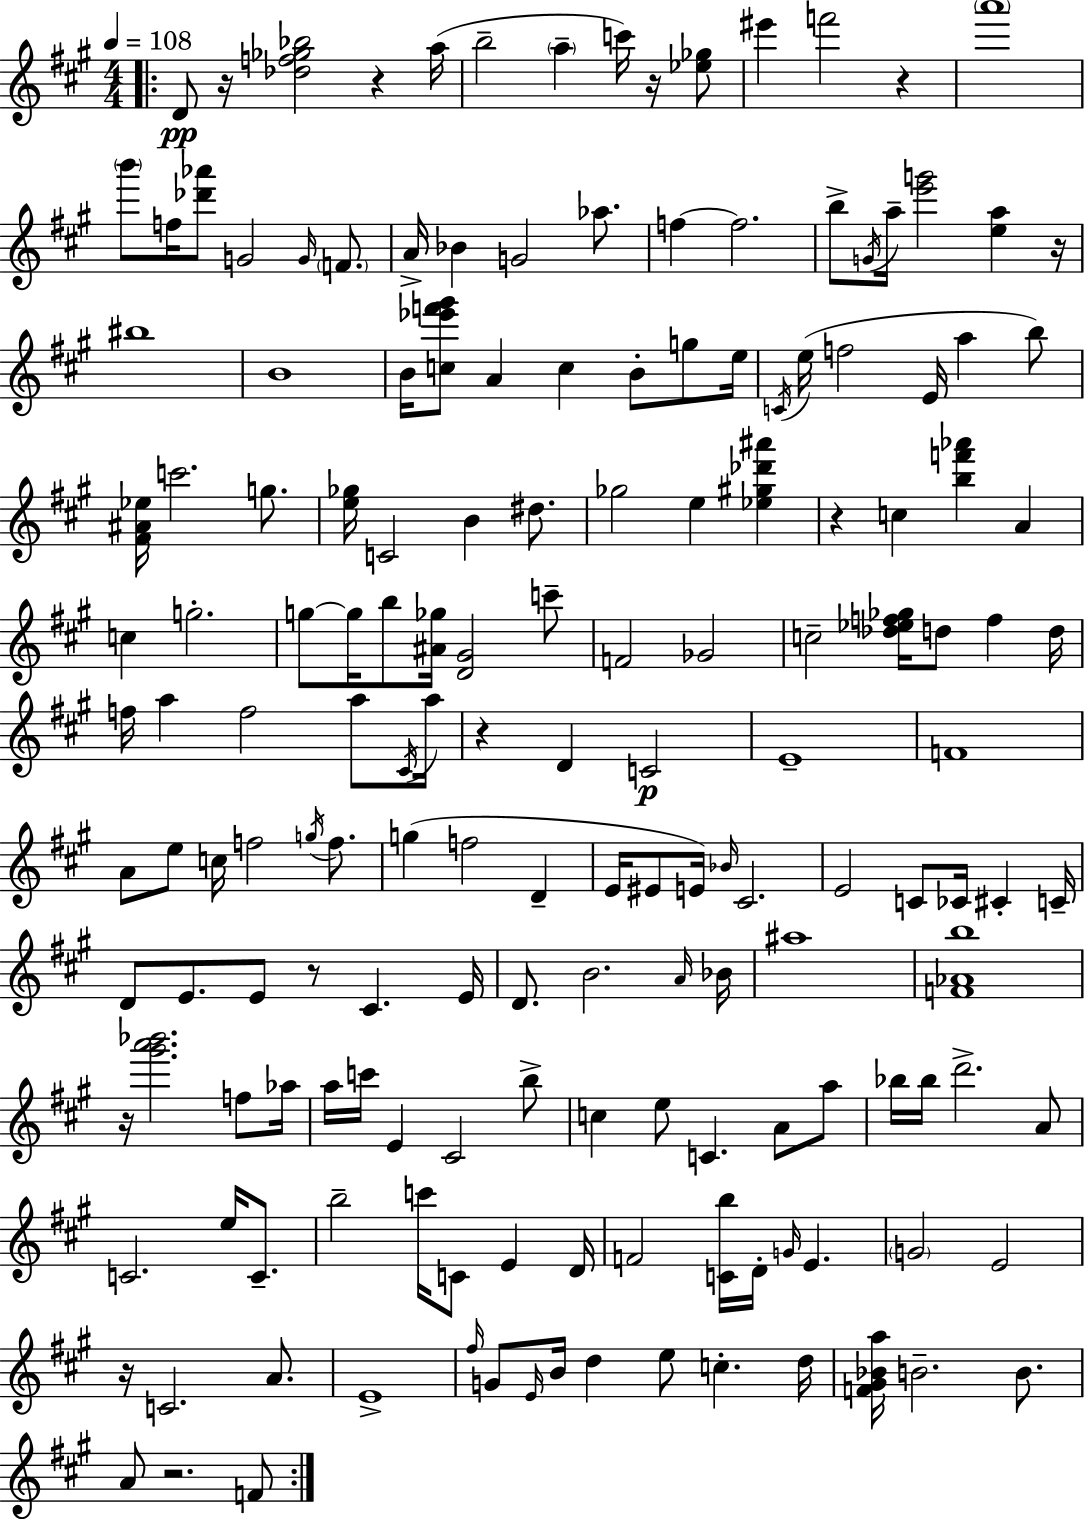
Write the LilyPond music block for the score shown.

{
  \clef treble
  \numericTimeSignature
  \time 4/4
  \key a \major
  \tempo 4 = 108
  \repeat volta 2 { \bar ".|:" d'8\pp r16 <des'' f'' ges'' bes''>2 r4 a''16( | b''2-- \parenthesize a''4-- c'''16) r16 <ees'' ges''>8 | eis'''4 f'''2 r4 | \parenthesize a'''1 | \break \parenthesize b'''8 f''16 <des''' aes'''>8 g'2 \grace { g'16 } \parenthesize f'8. | a'16-> bes'4 g'2 aes''8. | f''4~ f''2. | b''8-> \acciaccatura { g'16 } a''16-- <e''' g'''>2 <e'' a''>4 r16 | \break bis''1 | b'1 | b'16 <c'' ees''' f''' gis'''>8 a'4 c''4 b'8-. g''8 e''16 | \acciaccatura { c'16 } e''16( f''2 e'16 a''4 b''8) | \break <fis' ais' ees''>16 c'''2. g''8. | <e'' ges''>16 c'2 b'4 dis''8. | ges''2 e''4 <ees'' gis'' des''' ais'''>4 | r4 c''4 <b'' f''' aes'''>4 a'4 | \break c''4 g''2.-. | g''8~ g''16 b''8 <ais' ges''>16 <d' gis'>2 c'''8-- | f'2 ges'2 | c''2-- <des'' ees'' f'' ges''>16 d''8 f''4 d''16 | \break f''16 a''4 f''2 a''8 \acciaccatura { cis'16 } a''16 | r4 d'4 c'2\p | e'1-- | f'1 | \break a'8 e''8 c''16 f''2 \acciaccatura { g''16 } f''8. | g''4( f''2 d'4-- | e'16 eis'8 e'16) \grace { bes'16 } cis'2. | e'2 c'8 ces'16 cis'4-. c'16-- | \break d'8 e'8. e'8 r8 cis'4. e'16 | d'8. b'2. \grace { a'16 } bes'16 | ais''1 | <f' aes' b''>1 | \break r16 <gis''' a''' bes'''>2. f''8 aes''16 | a''16 c'''16 e'4 cis'2 b''8-> | c''4 e''8 c'4. a'8 a''8 | bes''16 bes''16 d'''2.-> a'8 | \break c'2. e''16 c'8.-- | b''2-- c'''16 c'8 e'4 d'16 | f'2 <c' b''>16 d'16-. \grace { g'16 } e'4. | \parenthesize g'2 e'2 | \break r16 c'2. a'8. | e'1-> | \grace { fis''16 } g'8 \grace { e'16 } b'16 d''4 e''8 c''4.-. d''16 | <f' gis' bes' a''>16 b'2.-- b'8. | \break a'8 r2. f'8 | }
}